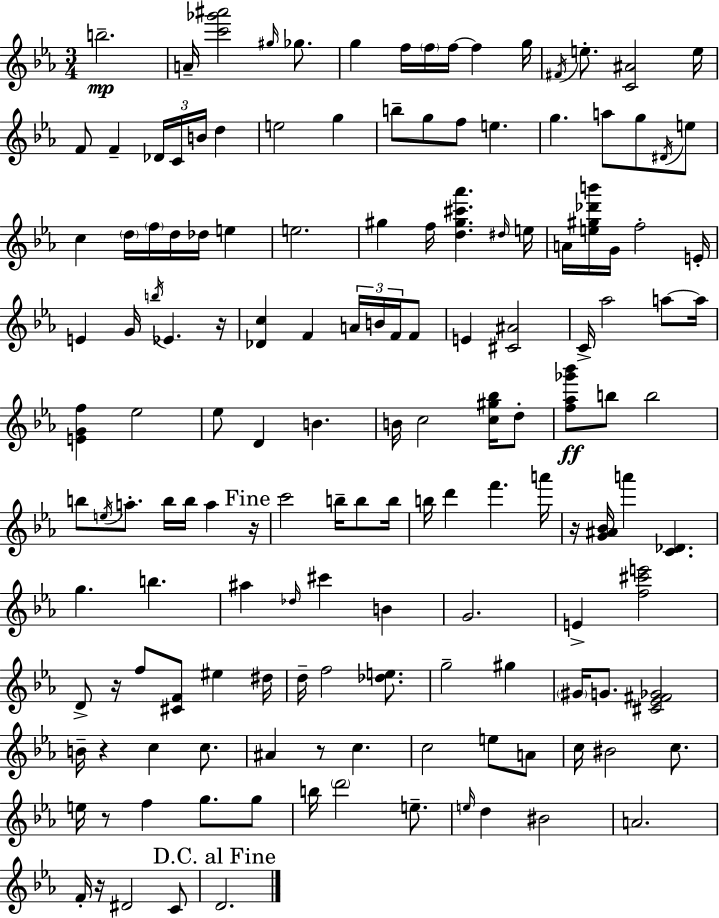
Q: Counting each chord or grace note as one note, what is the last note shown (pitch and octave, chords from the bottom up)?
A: D4